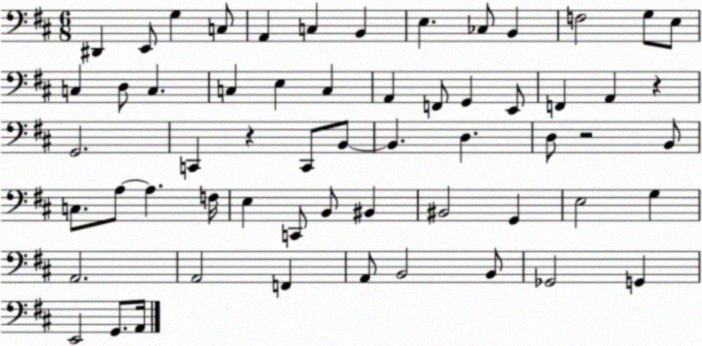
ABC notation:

X:1
T:
M:6/8
L:1/8
K:D clef=bass
^D,,2 E,, G,2 =C, | A,,2 =C,2 B,,2 | E,3 _C, B,,2 | =F,4 G, E, |
=C,2 D, =C,3 | =C,2 E,2 =C,2 | A,,2 =F,, G,,2 E,, | =F,,2 A,,2 z2 |
G,,6 | =C,,2 z2 =C,, B,,- | B,,3 D,3 | D, z4 B,, |
=C,3/2 A,- A,3 =F,/2 | E,2 =C,, B,, ^B,,2 | ^B,,4 G,,2 | E,4 G,2 |
A,,6 | A,,4 =F,,2 | A,, B,,4 B,, | _G,,4 =G,,2 |
E,,4 G,,3/2 A,,/2 |]